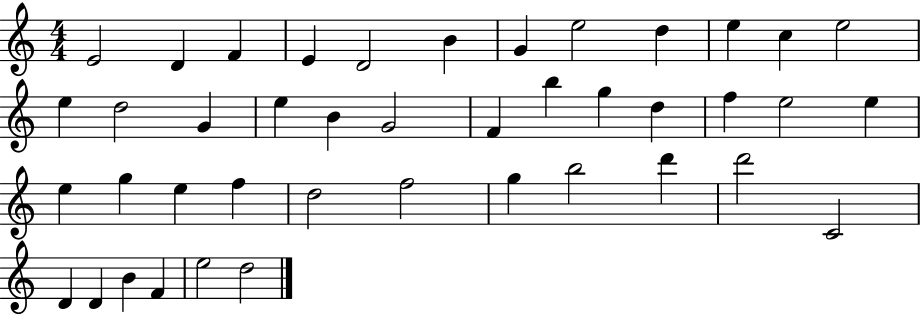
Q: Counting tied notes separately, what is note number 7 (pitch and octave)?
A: G4